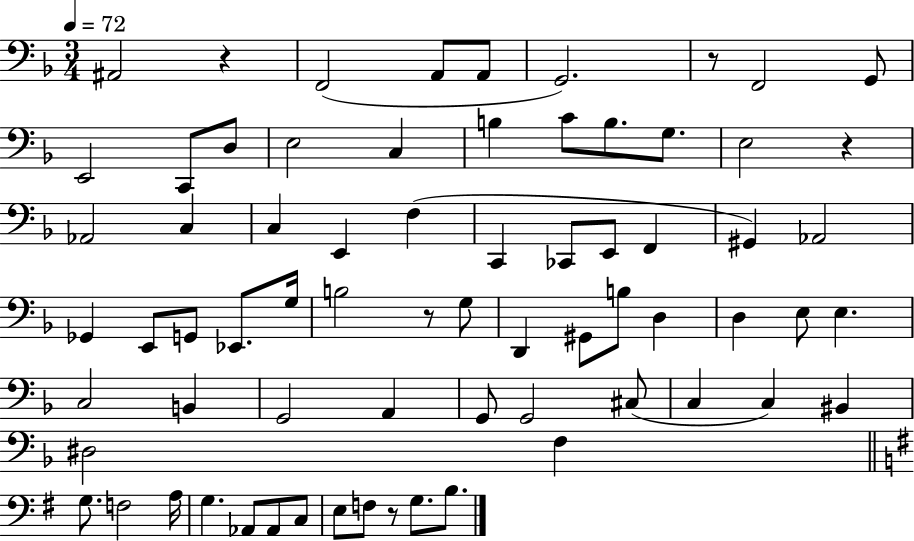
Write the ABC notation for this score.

X:1
T:
M:3/4
L:1/8
Q:1/4=72
K:F clef=bass
^A,,4 z2 | (F,,4 A,, A,, | G,,6) | z F,,4 G,, |
E,,4 C,, D, | E,4 C,2 | =B,2 C =B,3/2 G,3/2 | E,4 z2 |
_A,,4 C,2 | C,2 E,,2 (F,2 | C,,2 _C,, E,, F,,2 | ^G,,2) _A,,4 |
_G,,2 E,, =G,, _E,,3/2 =G,/2 | =B,4 z G, | D,,2 ^G,, =B, D,2 | D,2 E, E,3 |
C,4 =B,,2 | G,,4 A,,2 | G,, G,,4 (^C, | C,2 C,2) ^B,,2 |
^D,4 F,2 ||
K:G clef=bass
G,3/2 =F,4 A,/2 | G,3 _A,, _A,, C, | E, =F, z G,3/2 B,3/2 |]